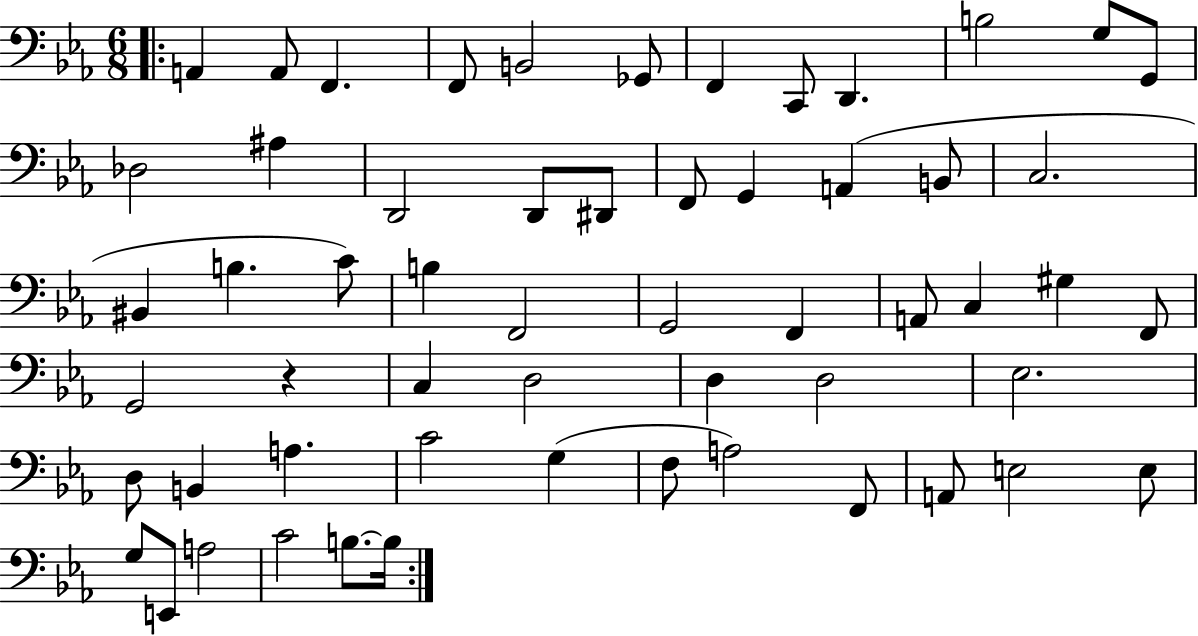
{
  \clef bass
  \numericTimeSignature
  \time 6/8
  \key ees \major
  \repeat volta 2 { \bar ".|:" a,4 a,8 f,4. | f,8 b,2 ges,8 | f,4 c,8 d,4. | b2 g8 g,8 | \break des2 ais4 | d,2 d,8 dis,8 | f,8 g,4 a,4( b,8 | c2. | \break bis,4 b4. c'8) | b4 f,2 | g,2 f,4 | a,8 c4 gis4 f,8 | \break g,2 r4 | c4 d2 | d4 d2 | ees2. | \break d8 b,4 a4. | c'2 g4( | f8 a2) f,8 | a,8 e2 e8 | \break g8 e,8 a2 | c'2 b8.~ b16 | }
}